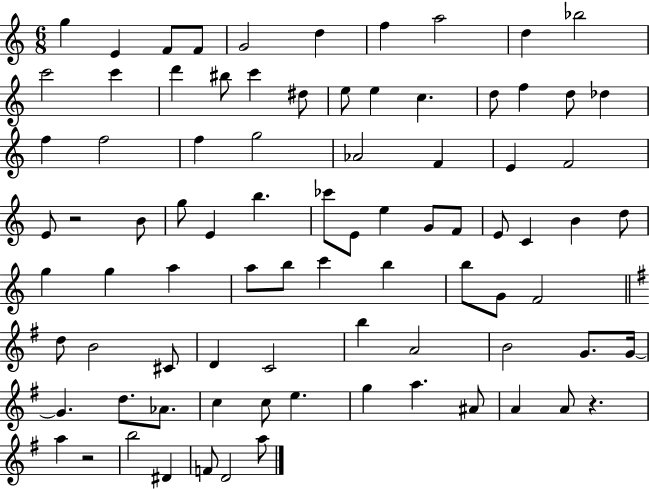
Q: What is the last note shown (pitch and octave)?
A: A5